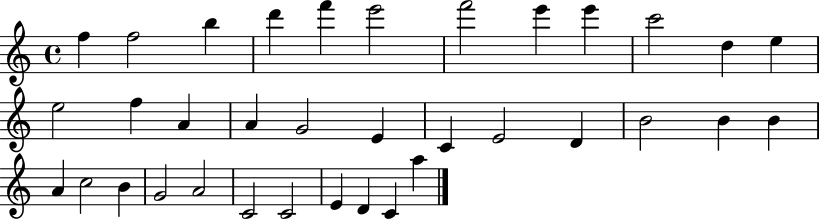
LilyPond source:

{
  \clef treble
  \time 4/4
  \defaultTimeSignature
  \key c \major
  f''4 f''2 b''4 | d'''4 f'''4 e'''2 | f'''2 e'''4 e'''4 | c'''2 d''4 e''4 | \break e''2 f''4 a'4 | a'4 g'2 e'4 | c'4 e'2 d'4 | b'2 b'4 b'4 | \break a'4 c''2 b'4 | g'2 a'2 | c'2 c'2 | e'4 d'4 c'4 a''4 | \break \bar "|."
}